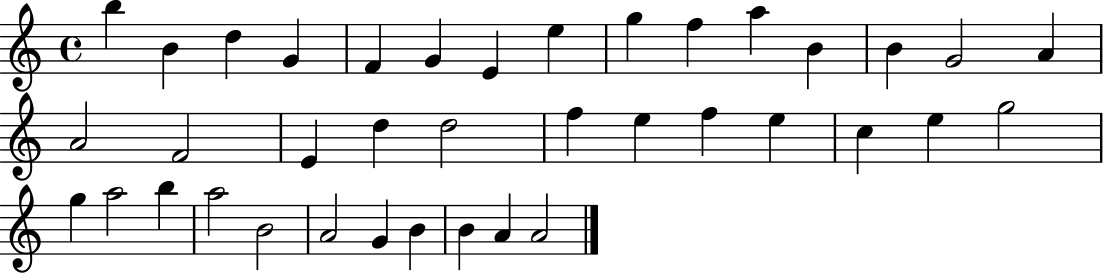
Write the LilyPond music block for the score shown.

{
  \clef treble
  \time 4/4
  \defaultTimeSignature
  \key c \major
  b''4 b'4 d''4 g'4 | f'4 g'4 e'4 e''4 | g''4 f''4 a''4 b'4 | b'4 g'2 a'4 | \break a'2 f'2 | e'4 d''4 d''2 | f''4 e''4 f''4 e''4 | c''4 e''4 g''2 | \break g''4 a''2 b''4 | a''2 b'2 | a'2 g'4 b'4 | b'4 a'4 a'2 | \break \bar "|."
}